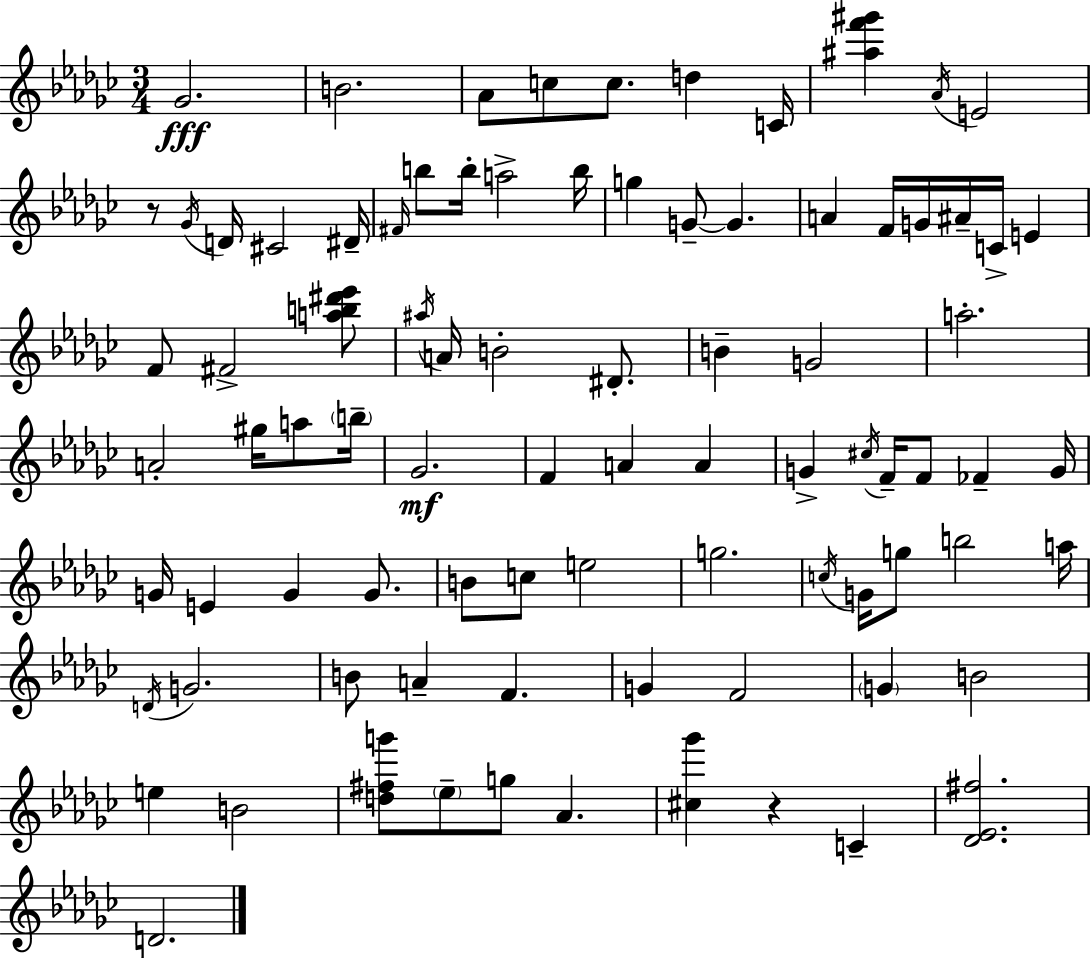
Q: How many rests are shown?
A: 2